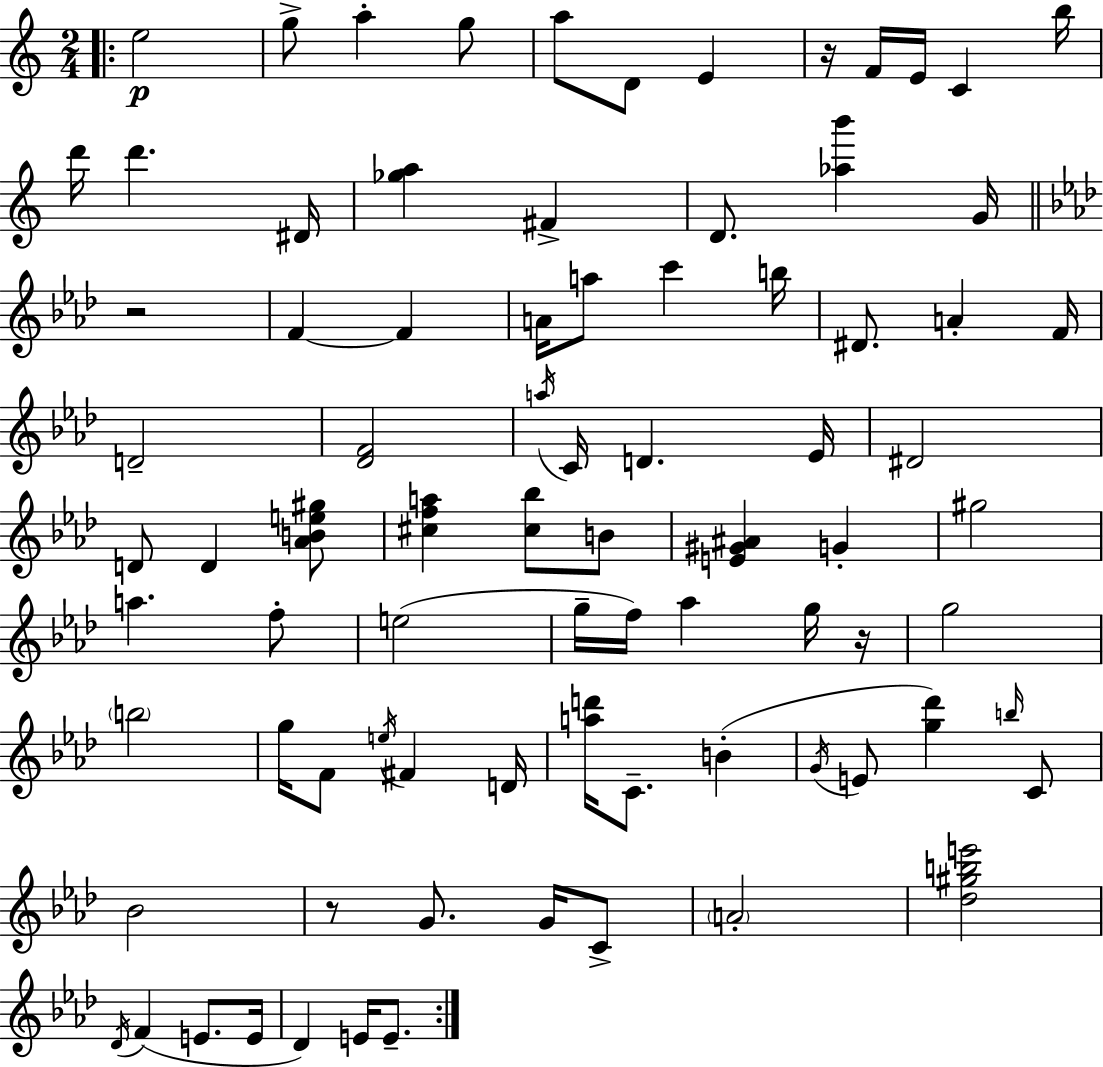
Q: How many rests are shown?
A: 4